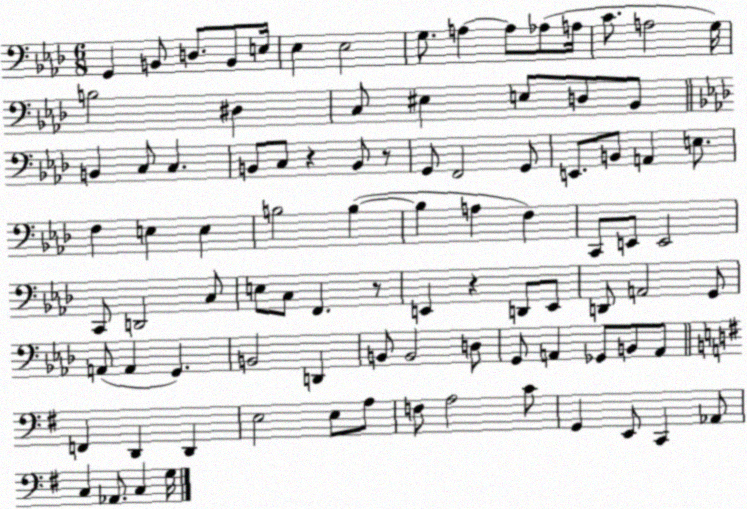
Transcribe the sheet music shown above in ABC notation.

X:1
T:
M:6/8
L:1/8
K:Ab clef=bass
G,,2 =B,, =D,3/2 =B,, =E,/2 | E,2 E,4 | G,3/2 =A,2- =A, (_A, =A,/2 | C3/2 =A,4 G,/2) |
=B,4 ^D,2 | C, ^E,2 =E, =D, B,, ||
K:Ab clef=bass
=B,,2 C, C,3 | =B,, C, z2 =B,, z | G,, F,,4 G,, | =E,,3/2 =B,, =A,,2 =E,3/2 |
F,2 =E,2 =E,2 | =B,4 (=B,2- | =B,2 =A,2 F,2) | C,, =E,, =E,,4 |
C,, =D,,4 C, | =E, C, F,,3 z | =E,,2 z2 =D,, =E,, | =D,, =A,,4 G,, |
(=A,, =A,,2 G,,3) | =B,,4 =D,,2 | =B,, =B,,4 =D, | G,, =A,,2 _G,, =B,, =A,, ||
K:Em clef=bass
=F,,2 D,,2 D,,2 | E,4 E, A, | =F, A,4 C | G,,2 E,, C,,2 _A,, |
C,2 _A,,3/2 C,2 G,/2 |]